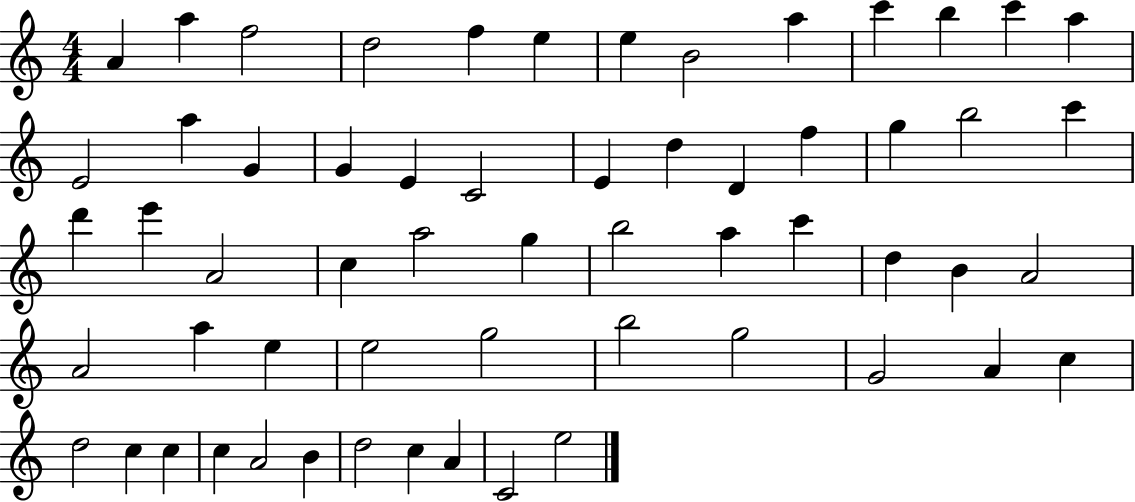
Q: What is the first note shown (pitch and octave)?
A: A4